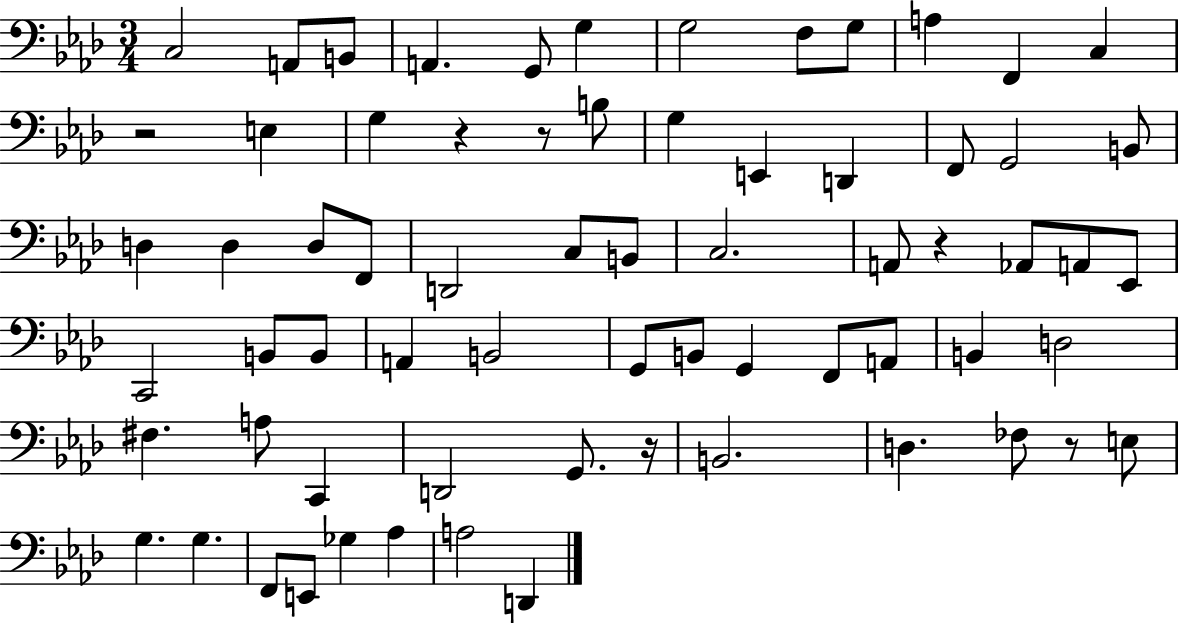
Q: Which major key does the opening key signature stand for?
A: Ab major